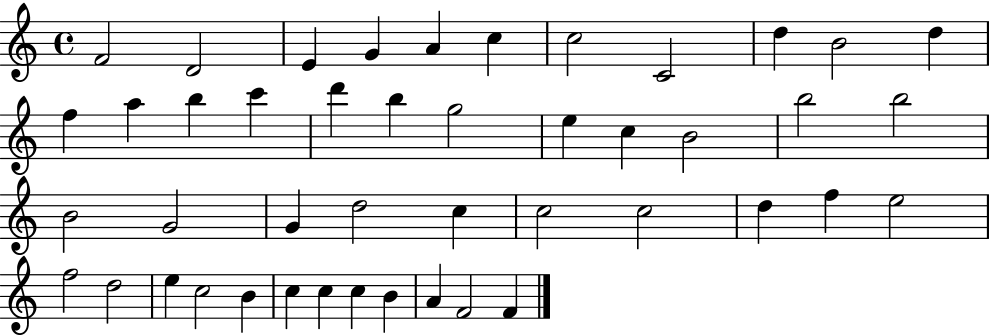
{
  \clef treble
  \time 4/4
  \defaultTimeSignature
  \key c \major
  f'2 d'2 | e'4 g'4 a'4 c''4 | c''2 c'2 | d''4 b'2 d''4 | \break f''4 a''4 b''4 c'''4 | d'''4 b''4 g''2 | e''4 c''4 b'2 | b''2 b''2 | \break b'2 g'2 | g'4 d''2 c''4 | c''2 c''2 | d''4 f''4 e''2 | \break f''2 d''2 | e''4 c''2 b'4 | c''4 c''4 c''4 b'4 | a'4 f'2 f'4 | \break \bar "|."
}